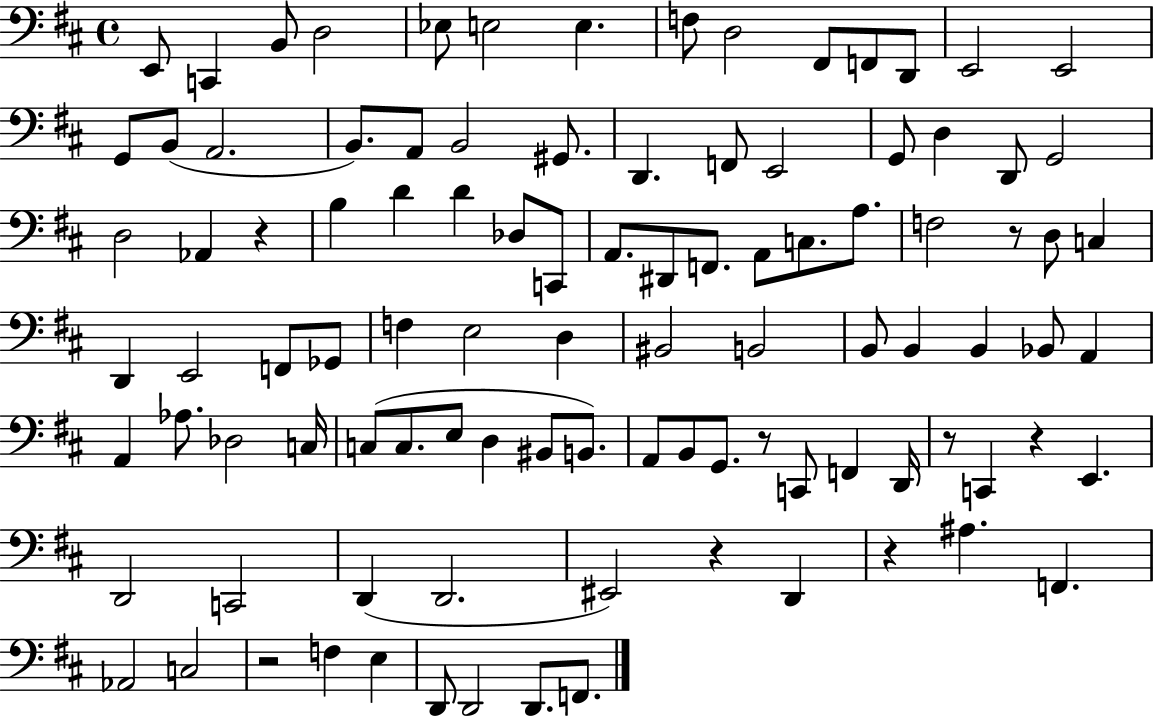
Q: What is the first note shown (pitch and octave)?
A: E2